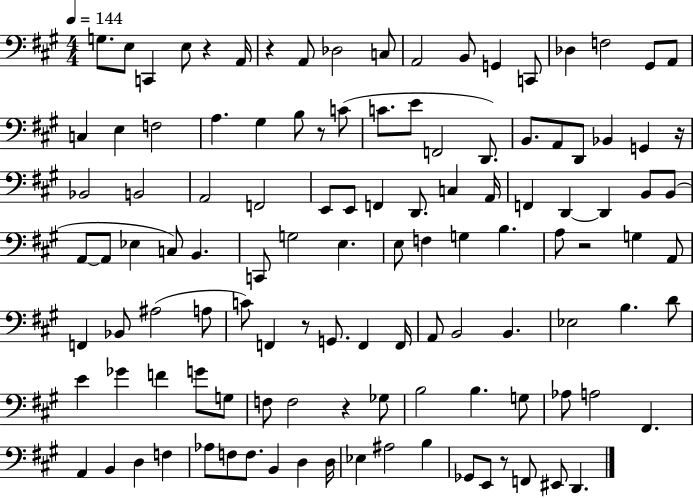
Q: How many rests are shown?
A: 8